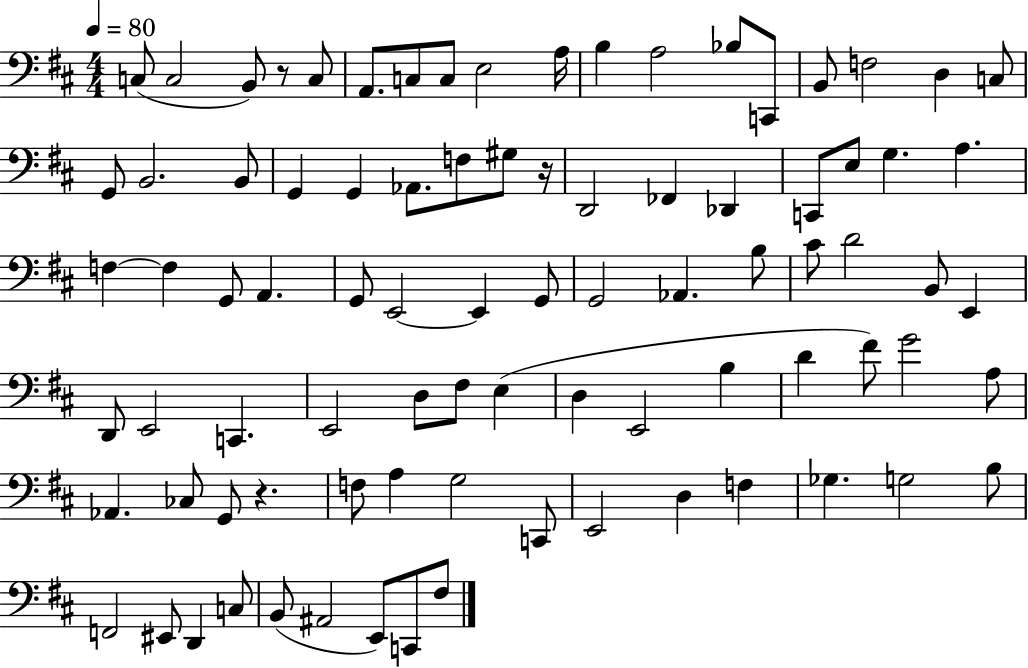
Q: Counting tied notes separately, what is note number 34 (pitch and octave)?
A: F3